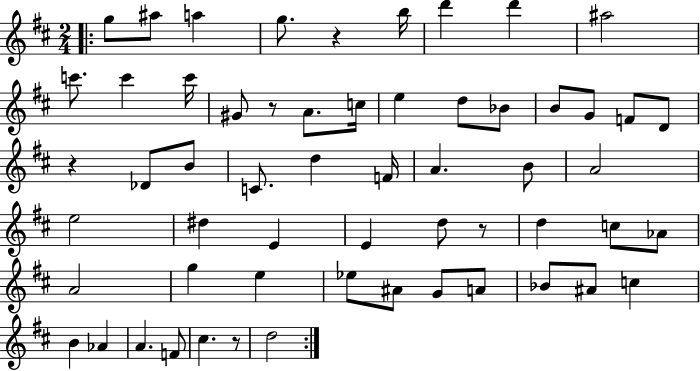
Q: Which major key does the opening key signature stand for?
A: D major